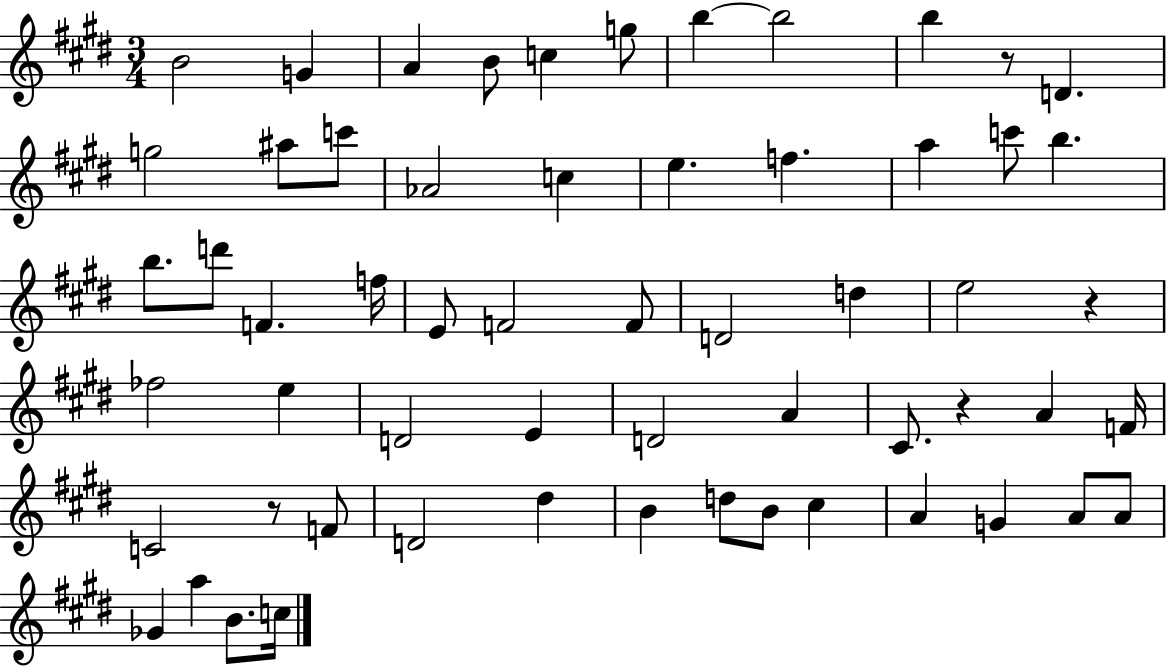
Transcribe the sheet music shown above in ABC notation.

X:1
T:
M:3/4
L:1/8
K:E
B4 =G2 | A2 B =c2 =g | b2- b4 | b2 z =D3 |
=g4 ^a =c' | _A4 =c2 | e3 =f3 | a2 =c' b3 |
b3/2 =d' =F3 =f/2 | E =F4 =F | =D4 =d2 | e4 z2 |
_f4 e2 | =D4 E2 | =D4 A2 | C3/2 z2 A2 =F/2 |
=C4 z =F | =D4 ^d2 | B2 =d B c2 | A2 =G2 A A |
_G2 a2 B3/2 =c/2 |]